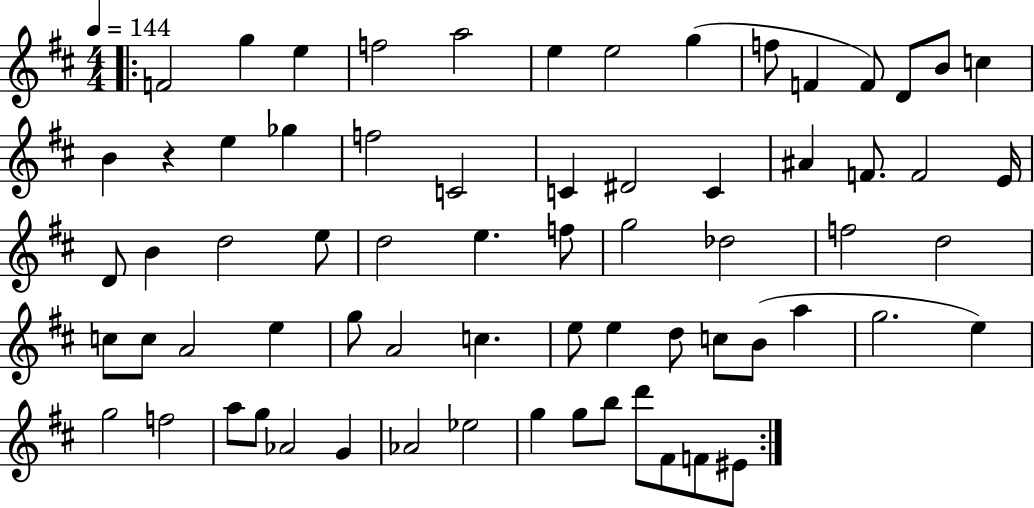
X:1
T:
M:4/4
L:1/8
Q:1/4=144
K:D
|: =F4 g2 e2 | =f4 a4 | e2 e4 (g2 | =f =F2 =F) D B =c2 |
B2 z2 e2 _g2 | =f4 =C4 | =C2 ^D4 =C2 | ^A2 =F3/2 =F4 E/2 |
D B2 d4 e | d4 e3 =f | g4 _d4 | =f4 d4 |
=c =c A4 e2 | g A4 =c3 | e e2 d =c (B a2 | g6 e2) |
g4 =f4 | a g _A4 G2 | _A4 _e4 | g2 g b d' F =F ^E :|